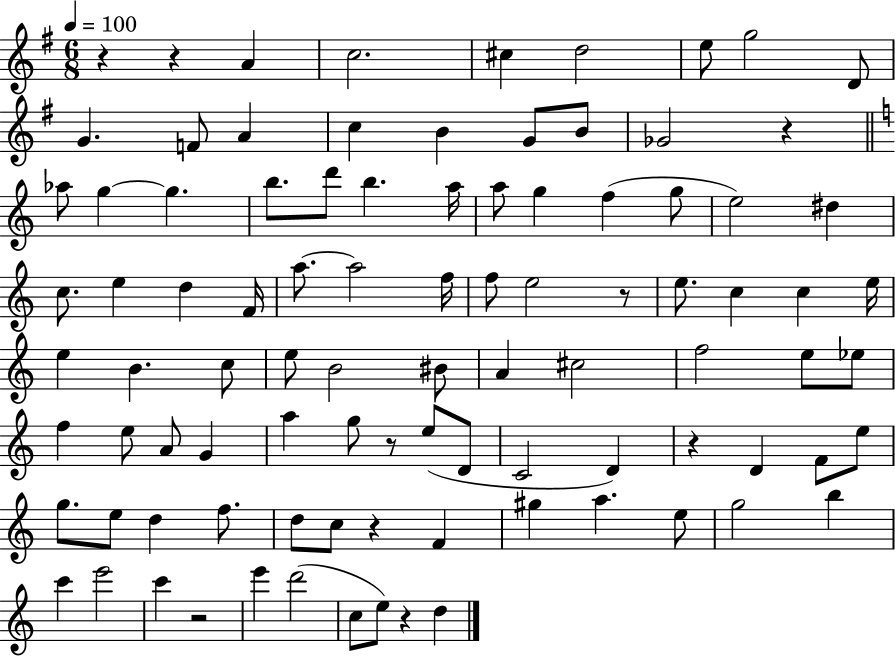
X:1
T:
M:6/8
L:1/8
Q:1/4=100
K:G
z2 z2 A2 | c6 | ^c2 d4 | e g4 D |
G3 =F A2 | c2 B2 G B | _G4 z2 ||
K:C
_a g2- g3 | b3/2 d' b3 a/2 | a g2 (f2 g | e4) ^d2 |
c3/2 e2 d2 F/2 | a3/2- a4 f/2 | f e4 z | e3/2 c2 c2 e/2 |
e2 B3 c | e B4 ^B | A2 ^c4 | f4 e _e |
f2 e A G2 | a2 g z (e D | C4 D2) | z2 D2 F e |
g3/2 e d2 f3/2 | d c z2 F2 | ^g2 a3 e | g4 b2 |
c'2 e'4 | c'2 z4 | e'2 (d'4 | c e) z2 d2 |]